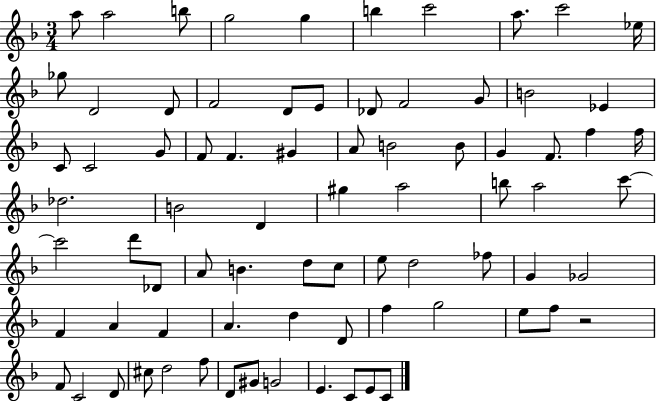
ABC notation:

X:1
T:
M:3/4
L:1/8
K:F
a a4 =b | g4 g2 | =b2 c'4 | a3/2 c'4 _e/2 |
_g D4 D | F4 D E | _D F4 G | =B4 _E2 |
C C4 G | F F3 ^G2 | A =B4 =B | G2 F3/2 f2 f/2 |
_d6 | =B4 D2 | ^g2 a4 | =b a4 c'- |
c'4 d' _D | A =B3 d c | e d4 _f | G2 _G4 |
F2 A2 F2 | A3 d2 D | f2 g4 | e f z4 |
F C4 D | ^c d4 f | D ^G =G4 | E3 C E C |]